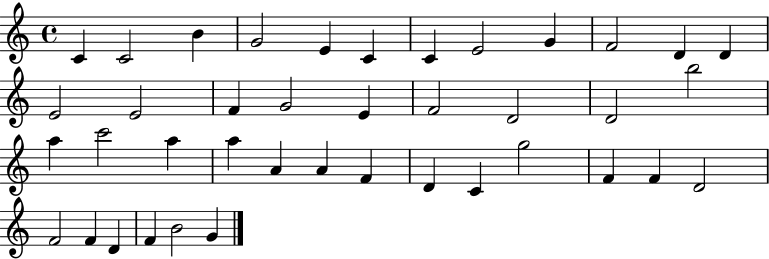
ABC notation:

X:1
T:
M:C
L:1/8
K:C
C2 C4 B2 | G4 E2 C2 | C2 E4 G2 | F4 D2 D2 |
E4 E4 | F2 G4 E2 | F4 D4 | D4 b4 |
a2 c'4 a2 | a2 A2 A2 F2 | D2 C2 g4 | F2 F2 D4 |
F4 F2 D2 | F2 B4 G2 |]